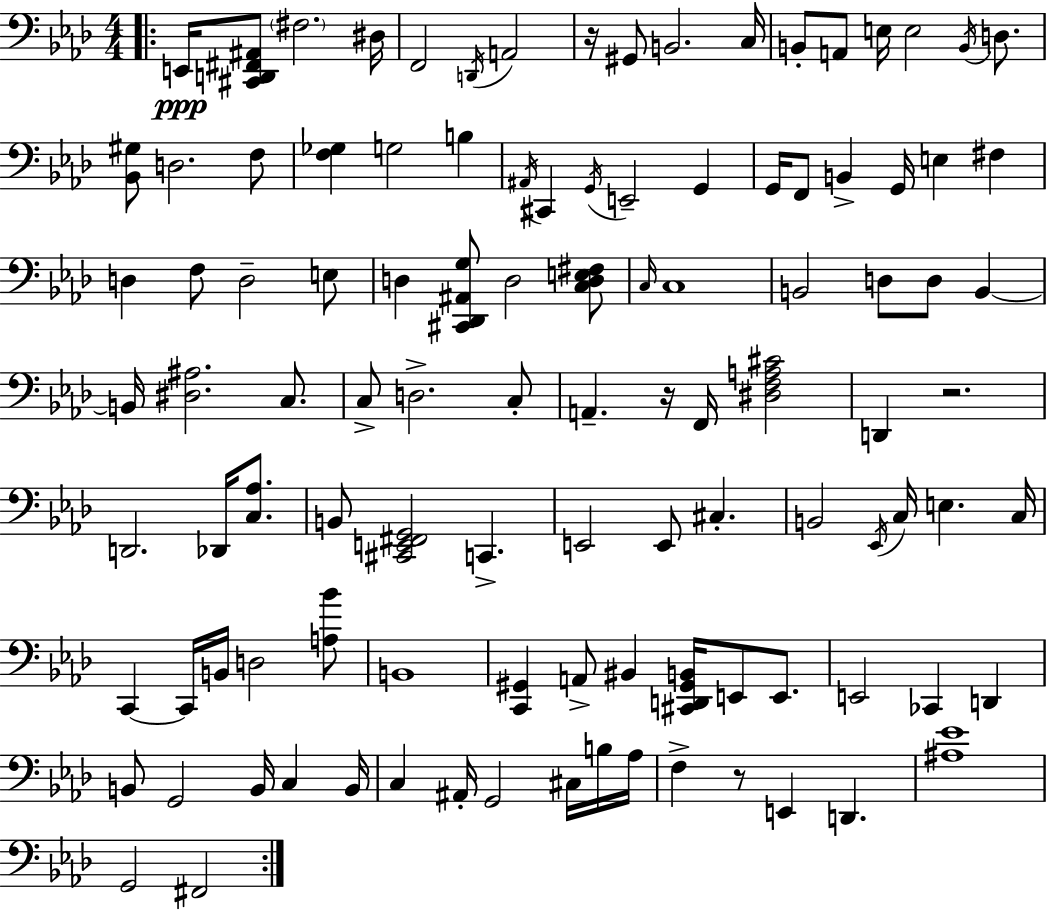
X:1
T:
M:4/4
L:1/8
K:Ab clef=bass
|: !ppp!=E,,/2 [^C,,=D,,^F,,^A,,] ^F,6 ^D,/2 | F,,4 {/=D,,/2} =A,,4 | z/2 ^G,, =B,,6 C,/2 | .=B,, =A,, =E,/2 =E,4 {/=B,,/2} =D,3/2 |
[B,,^G,] =D,6 F, | [F,_G,]2 =G,4 =B,2 | {/^A,,/2} ^C,,2 {/G,,/2} !tenuto!=E,,4 G,,2 | G,,/2 F,, !accent!=B,,2 G,,/2 =E,2 ^F,2 |
=D,2 F, !tenuto!=D,4 =E, | =D,2 [^C,,_D,,^A,,G,] =D,4 [=C,=D,=E,^F,] | {C,/2} C,8 | =B,,4 =D, =D, =B,,2- |
=B,,/2 [^D,^A,]6 C,3/2 | !accent!C, !accent!=D,6 .C, | !tenuto!=A,,3 z/2 F,,/2 [^D,F,=A,^C]4 | =D,,2 z6 |
=D,,6 _D,,/2 [C,A,]3/2 | =B,, [^C,,=E,,^F,,G,,]4 !accent!=C,,3 | =E,,4 =E,, .^C,3 | =B,,4 {/E,,/2} C,/2 =E,3 C,/2 |
C,,2- C,,/2 =B,,/2 =D,4 [=A,_B] | =B,,8 | [C,,^G,,]2 !accent!=A,, ^B,,2 [^C,,=D,,^G,,=B,,]/2 =E,, =E,,3/2 | =E,,4 _C,,2 =D,,2 |
=B,, G,,4 =B,,/2 C,2 =B,,/2 | C,2 .^A,,/2 G,,4 ^C,/2 =B,/2 _A,/2 | !accent!F,2 z =E,,2 =D,,3 | [^A,E]8 |
G,,4 ^F,,4 :|